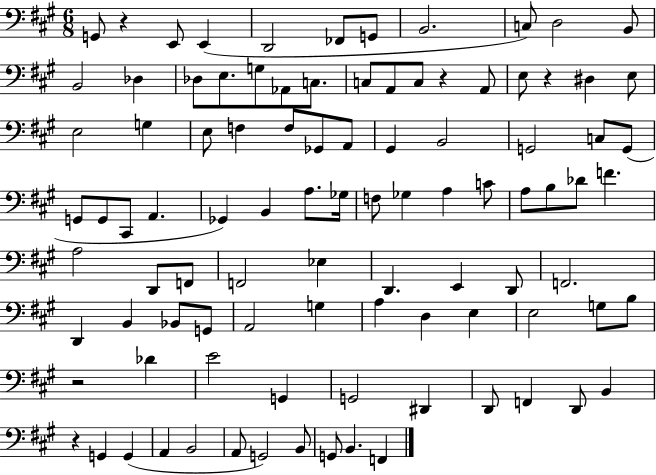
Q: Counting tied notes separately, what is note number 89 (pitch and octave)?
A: B2